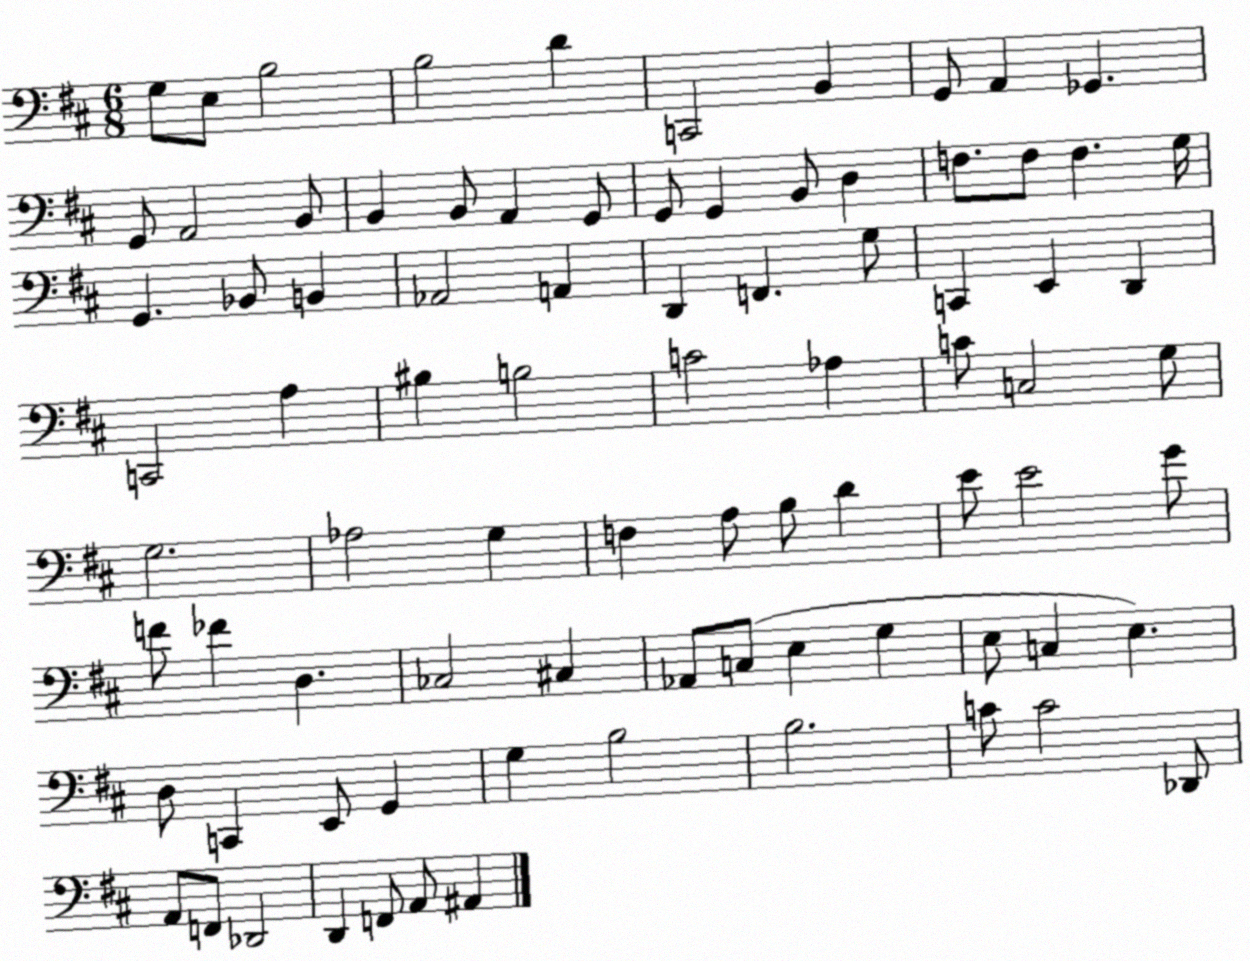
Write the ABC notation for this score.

X:1
T:
M:6/8
L:1/8
K:D clef=bass
G, E, B,4 | B,4 D2 | =C,,4 B,,2 | G,, A,,2 _G,,3 |
G,, A,,4 B,, | B,,2 B,, A,,2 G,, | G,, G,,2 B,, D,2 | =F,3/2 =F, =F,3 G,/2 |
G,,3 _B,, =B,,2 | _A,,4 =A,,2 | D,,2 =F,,3 G, | =C,,2 E,,2 D,,2 |
=C,,4 A,2 | ^B,2 =B,4 | =C4 _A,2 | =C =C,4 G, |
G,6 | _A,4 G,2 | =F,2 A, B, D2 | E E4 G |
=F _F2 D,3 | _C,4 ^C,2 | _A,, (=C, E,2 G,2 | E, =C,2 E,3) |
D, =C,,2 E,, G,,2 | G,2 B,4 | B,6 | =C =C4 _D,, |
A,, =F,, _D,,4 | D,,2 =F,, A,, ^A,,2 |]